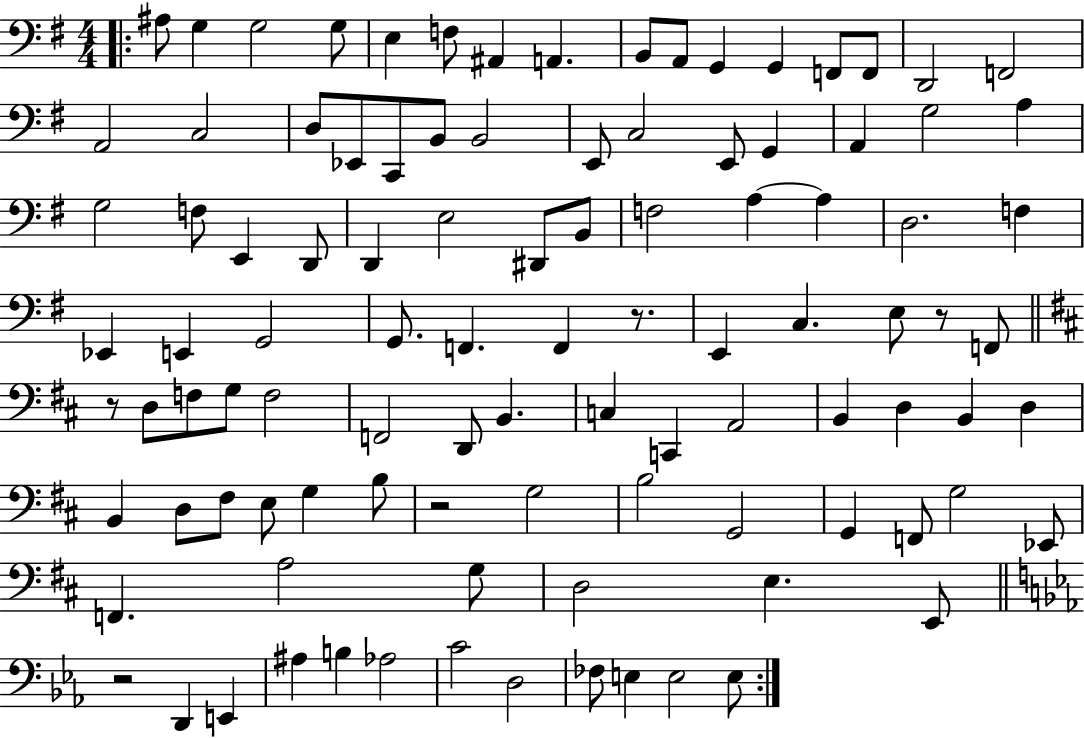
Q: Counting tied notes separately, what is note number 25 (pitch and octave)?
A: C3